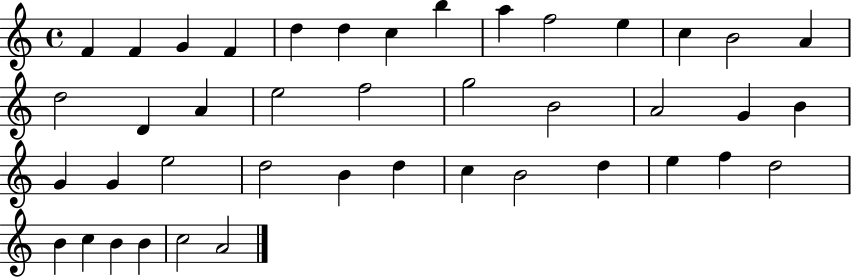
{
  \clef treble
  \time 4/4
  \defaultTimeSignature
  \key c \major
  f'4 f'4 g'4 f'4 | d''4 d''4 c''4 b''4 | a''4 f''2 e''4 | c''4 b'2 a'4 | \break d''2 d'4 a'4 | e''2 f''2 | g''2 b'2 | a'2 g'4 b'4 | \break g'4 g'4 e''2 | d''2 b'4 d''4 | c''4 b'2 d''4 | e''4 f''4 d''2 | \break b'4 c''4 b'4 b'4 | c''2 a'2 | \bar "|."
}